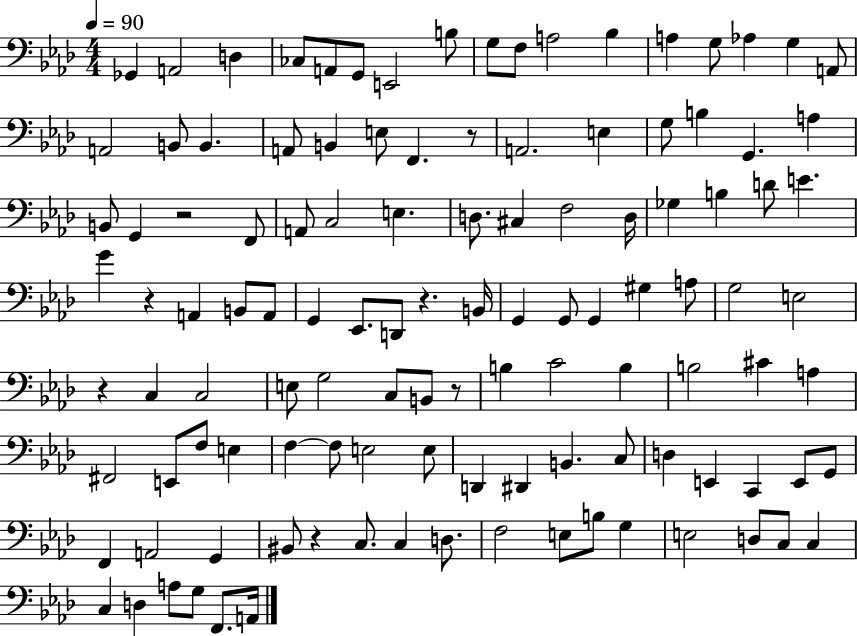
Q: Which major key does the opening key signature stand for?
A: Ab major